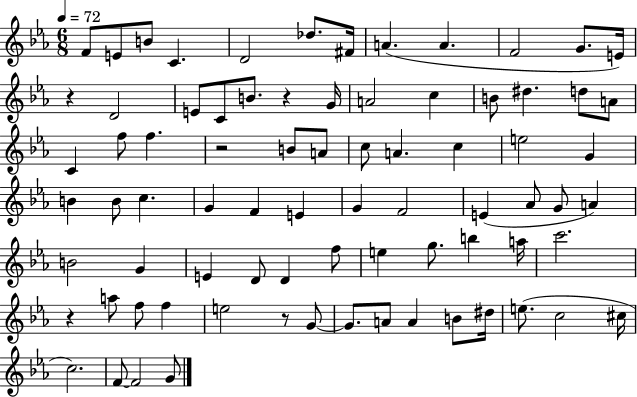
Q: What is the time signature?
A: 6/8